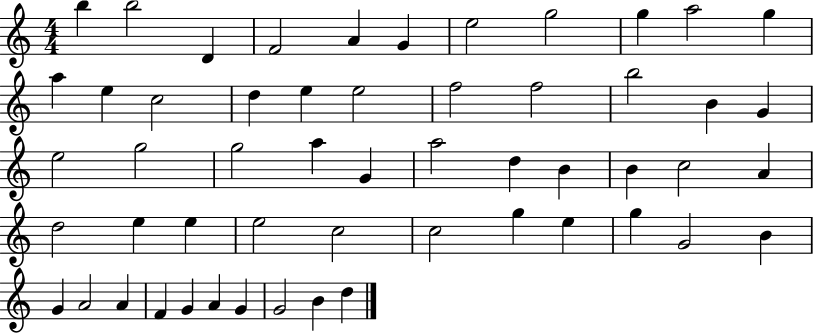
{
  \clef treble
  \numericTimeSignature
  \time 4/4
  \key c \major
  b''4 b''2 d'4 | f'2 a'4 g'4 | e''2 g''2 | g''4 a''2 g''4 | \break a''4 e''4 c''2 | d''4 e''4 e''2 | f''2 f''2 | b''2 b'4 g'4 | \break e''2 g''2 | g''2 a''4 g'4 | a''2 d''4 b'4 | b'4 c''2 a'4 | \break d''2 e''4 e''4 | e''2 c''2 | c''2 g''4 e''4 | g''4 g'2 b'4 | \break g'4 a'2 a'4 | f'4 g'4 a'4 g'4 | g'2 b'4 d''4 | \bar "|."
}